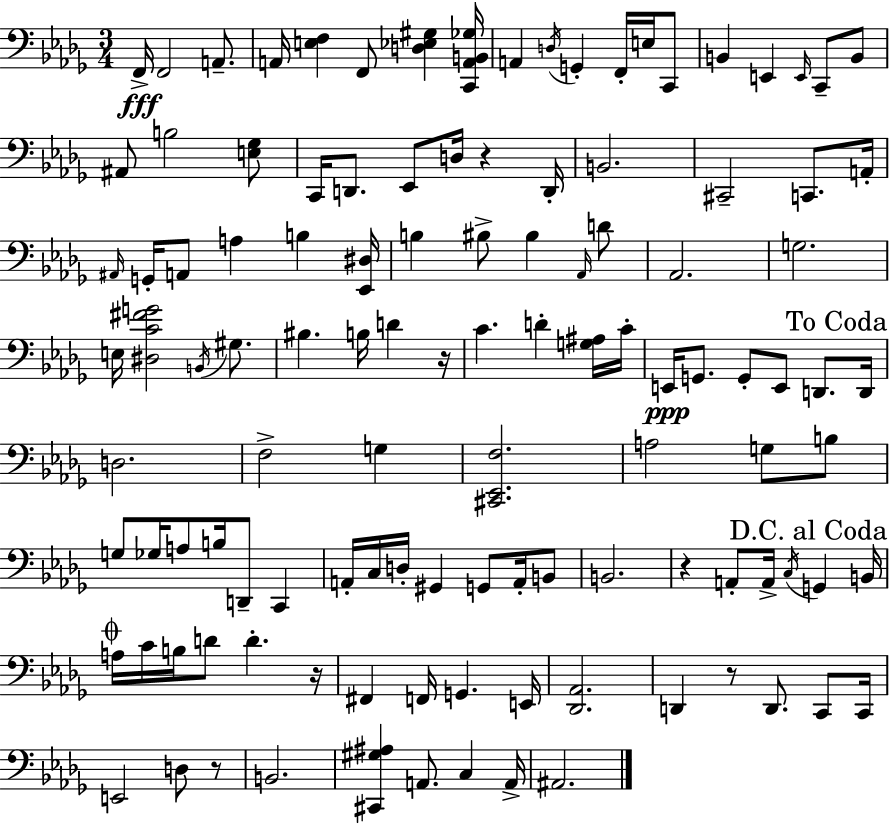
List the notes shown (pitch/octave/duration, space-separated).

F2/s F2/h A2/e. A2/s [E3,F3]/q F2/e [D3,Eb3,G#3]/q [C2,A2,B2,Gb3]/s A2/q {D3/s} G2/q F2/s E3/s C2/e B2/q E2/q {E2/s} C2/e B2/e A#2/e B3/h [E3,Gb3]/e C2/s D2/e. Eb2/e D3/s R/q D2/s B2/h. C#2/h C2/e. A2/s {A#2/s} G2/s A2/e A3/q B3/q [Eb2,D#3]/s B3/q B#3/e B#3/q {Ab2/s} D4/e Ab2/h. G3/h. E3/s [D#3,C4,F#4,G4]/h {B2/s} G#3/e. B#3/q. B3/s D4/q R/s C4/q. D4/q [G3,A#3]/s C4/s E2/s G2/e. G2/e E2/e D2/e. D2/s D3/h. F3/h G3/q [C#2,Eb2,F3]/h. A3/h G3/e B3/e G3/e Gb3/s A3/e B3/s D2/e C2/q A2/s C3/s D3/s G#2/q G2/e A2/s B2/e B2/h. R/q A2/e A2/s {C3/s} G2/q B2/s A3/s C4/s B3/s D4/e D4/q. R/s F#2/q F2/s G2/q. E2/s [Db2,Ab2]/h. D2/q R/e D2/e. C2/e C2/s E2/h D3/e R/e B2/h. [C#2,G#3,A#3]/q A2/e. C3/q A2/s A#2/h.